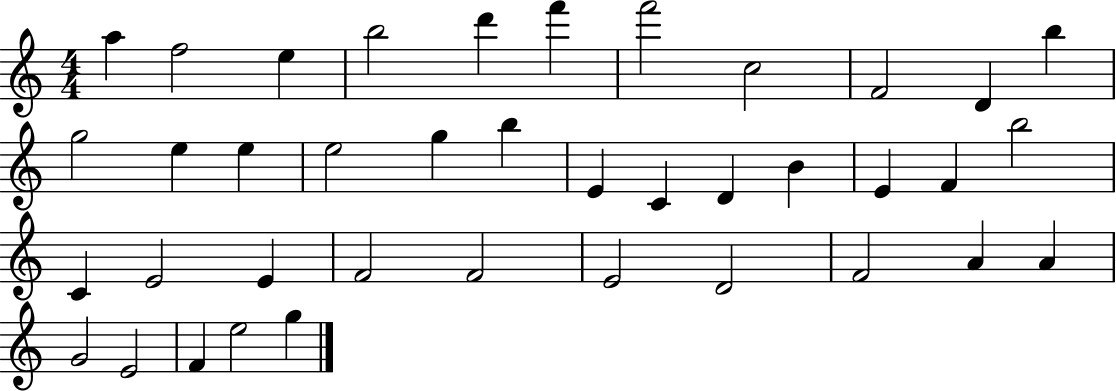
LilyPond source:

{
  \clef treble
  \numericTimeSignature
  \time 4/4
  \key c \major
  a''4 f''2 e''4 | b''2 d'''4 f'''4 | f'''2 c''2 | f'2 d'4 b''4 | \break g''2 e''4 e''4 | e''2 g''4 b''4 | e'4 c'4 d'4 b'4 | e'4 f'4 b''2 | \break c'4 e'2 e'4 | f'2 f'2 | e'2 d'2 | f'2 a'4 a'4 | \break g'2 e'2 | f'4 e''2 g''4 | \bar "|."
}